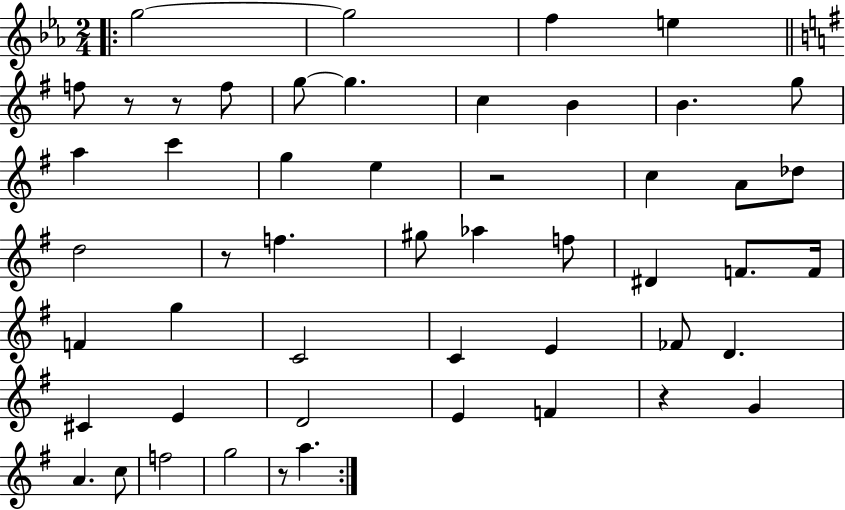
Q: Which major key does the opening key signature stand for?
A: Eb major